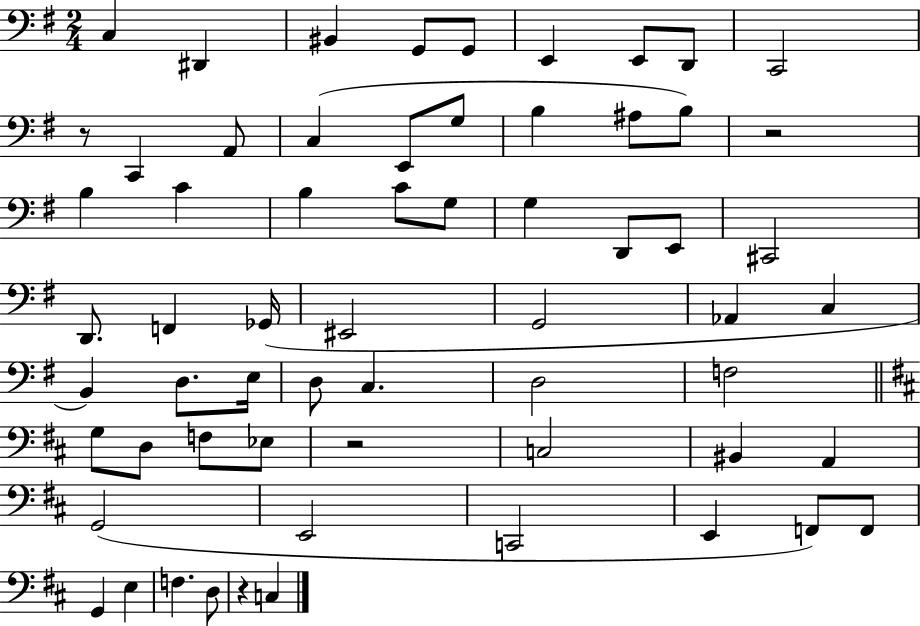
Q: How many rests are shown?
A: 4